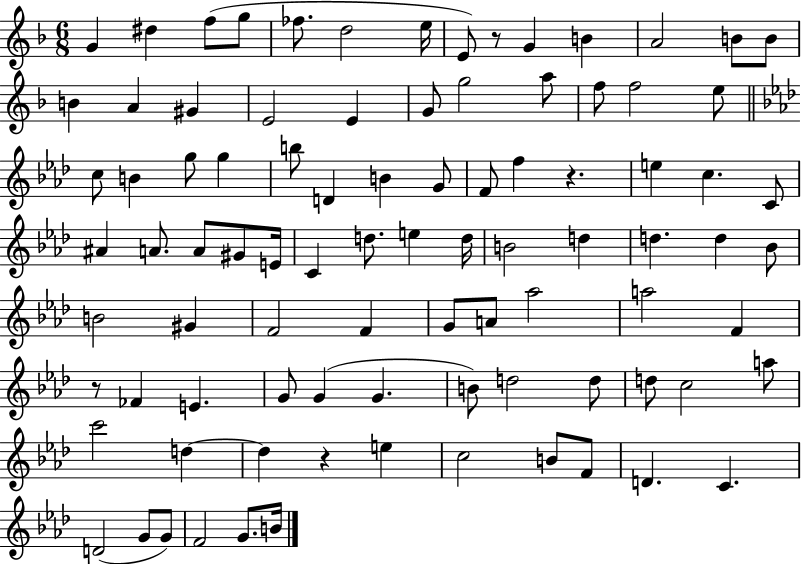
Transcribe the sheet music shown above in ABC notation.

X:1
T:
M:6/8
L:1/8
K:F
G2 ^d2 (f g | _f3/2 d4 e/2 | E) z G2 =B2 | A4 =B =B |
=B2 A2 ^G2 | E4 E2 | G g4 a | f f4 e ||
K:Fm
c =B2 g g2 | =b =D2 =B2 G | F f2 z3 | =e2 c3 C |
^A2 =A3/2 =A ^G =E/2 | C2 =d3/2 =e2 =d/2 | =B4 =d2 | =d3 =d2 B |
=B4 ^G2 | F4 F2 | G =A _a4 | =a4 F2 |
z _F2 =E3 | G (G2 G3 | =B) =d4 =d | =d c4 =a |
c'4 =d2- | =d2 z2 =e2 | c4 =B F | =D3 C3 |
(=D4 G G) | F4 G3/2 =B/2 |]